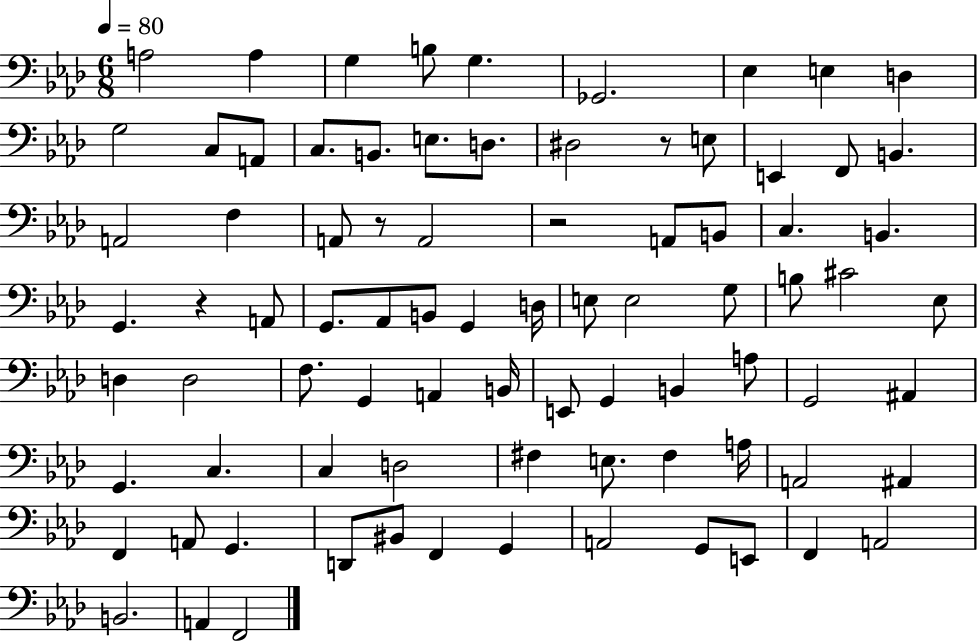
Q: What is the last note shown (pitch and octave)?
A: F2